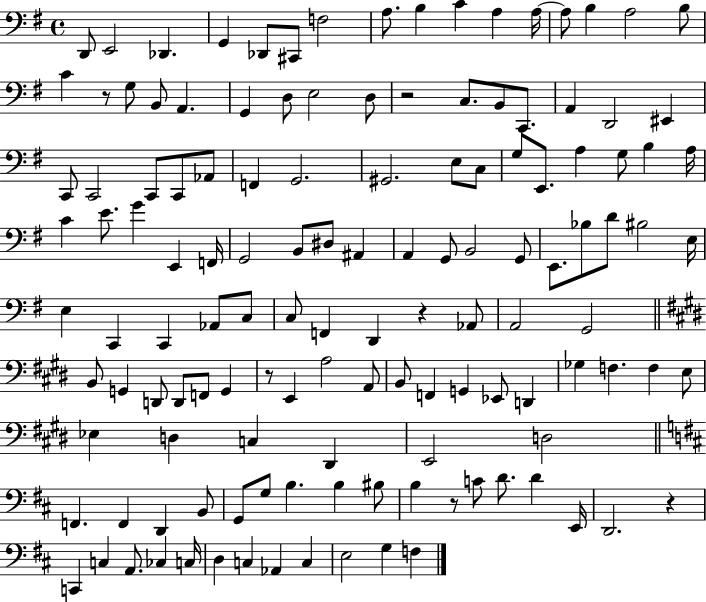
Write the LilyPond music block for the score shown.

{
  \clef bass
  \time 4/4
  \defaultTimeSignature
  \key g \major
  d,8 e,2 des,4. | g,4 des,8 cis,8 f2 | a8. b4 c'4 a4 a16~ | a8 b4 a2 b8 | \break c'4 r8 g8 b,8 a,4. | g,4 d8 e2 d8 | r2 c8. b,8 c,8. | a,4 d,2 eis,4 | \break c,8 c,2 c,8 c,8 aes,8 | f,4 g,2. | gis,2. e8 c8 | g8 e,8. a4 g8 b4 a16 | \break c'4 e'8. g'4 e,4 f,16 | g,2 b,8 dis8 ais,4 | a,4 g,8 b,2 g,8 | e,8. bes8 d'8 bis2 e16 | \break e4 c,4 c,4 aes,8 c8 | c8 f,4 d,4 r4 aes,8 | a,2 g,2 | \bar "||" \break \key e \major b,8 g,4 d,8 d,8 f,8 g,4 | r8 e,4 a2 a,8 | b,8 f,4 g,4 ees,8 d,4 | ges4 f4. f4 e8 | \break ees4 d4 c4 dis,4 | e,2 d2 | \bar "||" \break \key b \minor f,4. f,4 d,4 b,8 | g,8 g8 b4. b4 bis8 | b4 r8 c'8 d'8. d'4 e,16 | d,2. r4 | \break c,4 c4 a,8. ces4 c16 | d4 c4 aes,4 c4 | e2 g4 f4 | \bar "|."
}